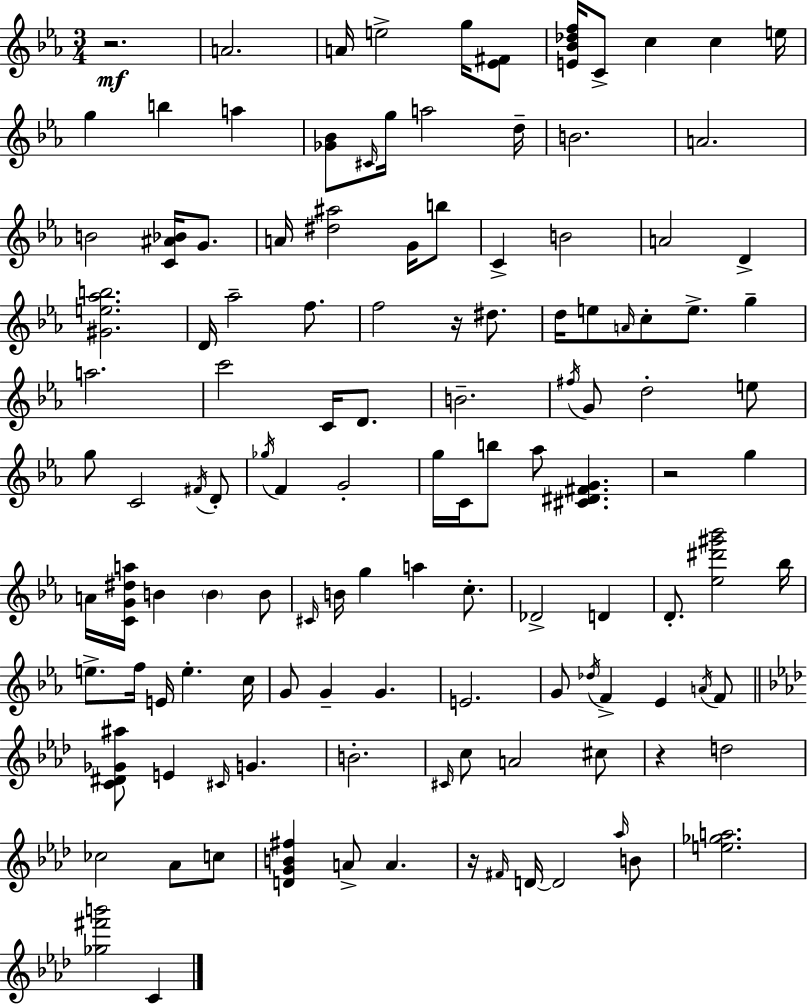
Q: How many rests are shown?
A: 5